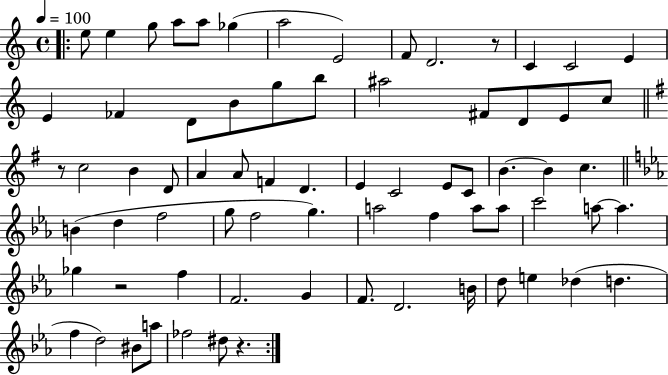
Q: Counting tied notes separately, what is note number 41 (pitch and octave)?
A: F5